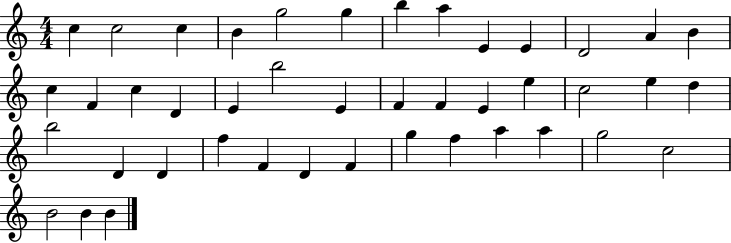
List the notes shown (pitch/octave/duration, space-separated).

C5/q C5/h C5/q B4/q G5/h G5/q B5/q A5/q E4/q E4/q D4/h A4/q B4/q C5/q F4/q C5/q D4/q E4/q B5/h E4/q F4/q F4/q E4/q E5/q C5/h E5/q D5/q B5/h D4/q D4/q F5/q F4/q D4/q F4/q G5/q F5/q A5/q A5/q G5/h C5/h B4/h B4/q B4/q